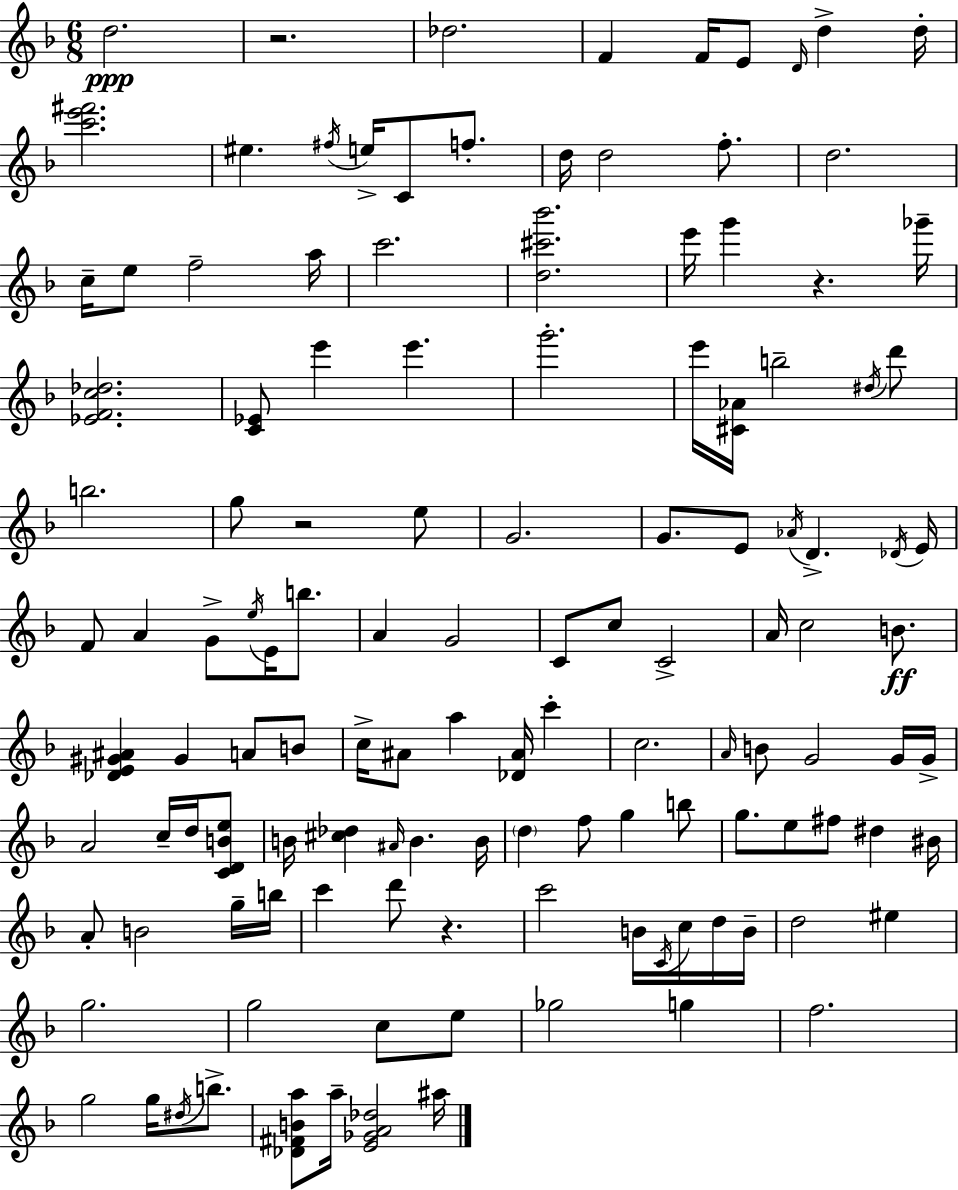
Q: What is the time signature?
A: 6/8